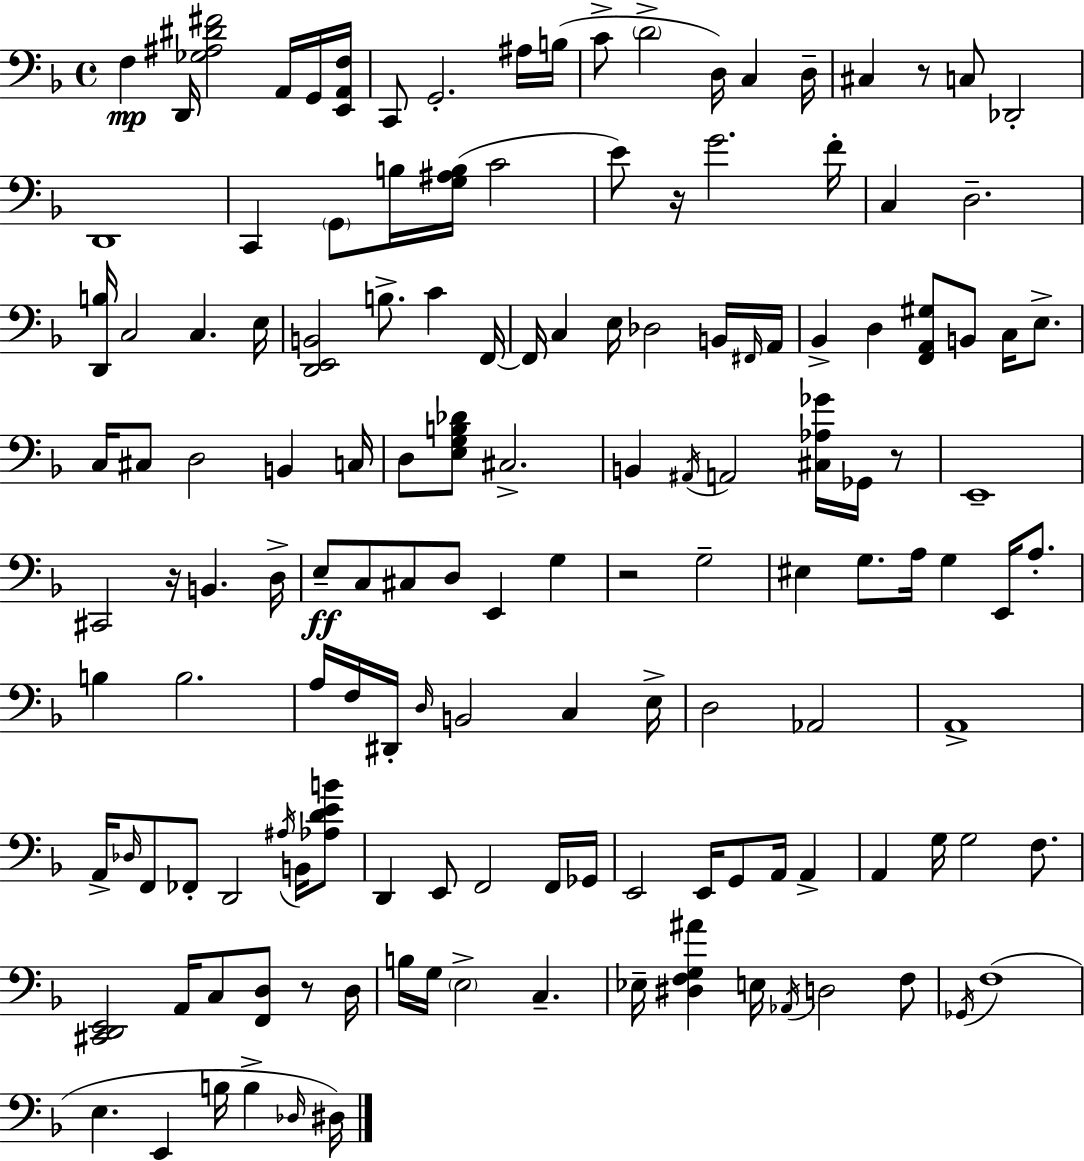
F3/q D2/s [Gb3,A#3,D#4,F#4]/h A2/s G2/s [E2,A2,F3]/s C2/e G2/h. A#3/s B3/s C4/e D4/h D3/s C3/q D3/s C#3/q R/e C3/e Db2/h D2/w C2/q G2/e B3/s [G3,A#3,B3]/s C4/h E4/e R/s G4/h. F4/s C3/q D3/h. [D2,B3]/s C3/h C3/q. E3/s [D2,E2,B2]/h B3/e. C4/q F2/s F2/s C3/q E3/s Db3/h B2/s {F#2/s} A2/s Bb2/q D3/q [F2,A2,G#3]/e B2/e C3/s E3/e. C3/s C#3/e D3/h B2/q C3/s D3/e [E3,G3,B3,Db4]/e C#3/h. B2/q {A#2/s} A2/h [C#3,Ab3,Gb4]/s Gb2/s R/e E2/w C#2/h R/s B2/q. D3/s E3/e C3/e C#3/e D3/e E2/q G3/q R/h G3/h E#3/q G3/e. A3/s G3/q E2/s A3/e. B3/q B3/h. A3/s F3/s D#2/s {D3/s} B2/h C3/q E3/s D3/h Ab2/h A2/w A2/s {Db3/s} F2/e Fb2/e D2/h {A#3/s} B2/s [Ab3,D4,E4,B4]/e D2/q E2/e F2/h F2/s Gb2/s E2/h E2/s G2/e A2/s A2/q A2/q G3/s G3/h F3/e. [C#2,D2,E2]/h A2/s C3/e [F2,D3]/e R/e D3/s B3/s G3/s E3/h C3/q. Eb3/s [D#3,F3,G3,A#4]/q E3/s {Ab2/s} D3/h F3/e {Gb2/s} F3/w E3/q. E2/q B3/s B3/q {Db3/s} D#3/s